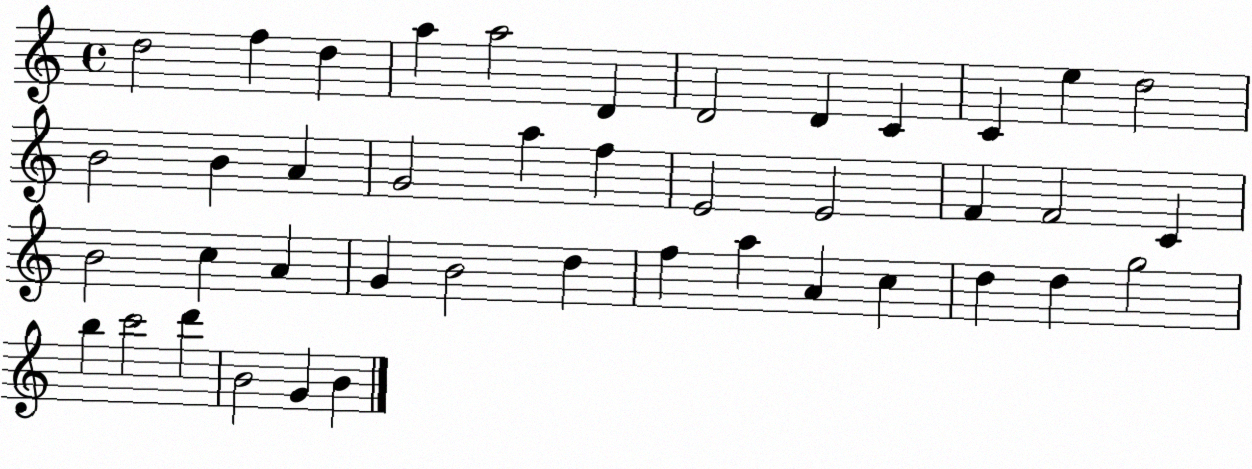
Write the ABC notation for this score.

X:1
T:
M:C
L:1/8
K:C
d4 f2 d2 | a2 a4 D2 | D4 D2 C2 | C2 e2 d4 |
B4 B2 A2 | G4 a2 f2 | E4 E4 | F2 F4 C2 |
B4 c2 A2 | G2 B4 d2 | f2 a2 A2 c2 | d2 d2 g4 |
b2 c'4 d'2 | B4 G2 B2 |]